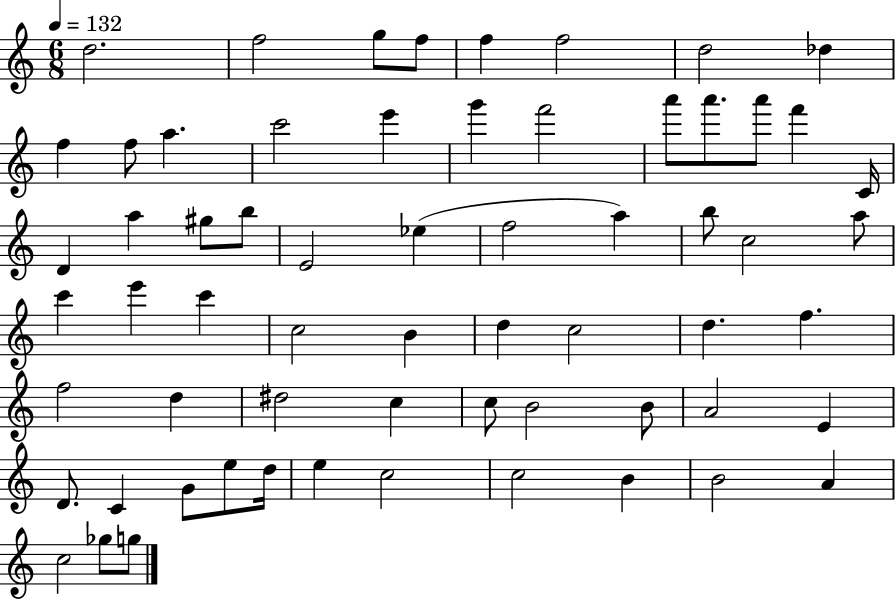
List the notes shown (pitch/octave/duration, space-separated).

D5/h. F5/h G5/e F5/e F5/q F5/h D5/h Db5/q F5/q F5/e A5/q. C6/h E6/q G6/q F6/h A6/e A6/e. A6/e F6/q C4/s D4/q A5/q G#5/e B5/e E4/h Eb5/q F5/h A5/q B5/e C5/h A5/e C6/q E6/q C6/q C5/h B4/q D5/q C5/h D5/q. F5/q. F5/h D5/q D#5/h C5/q C5/e B4/h B4/e A4/h E4/q D4/e. C4/q G4/e E5/e D5/s E5/q C5/h C5/h B4/q B4/h A4/q C5/h Gb5/e G5/e